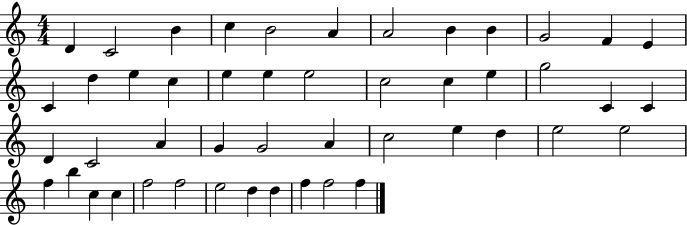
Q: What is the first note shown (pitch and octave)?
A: D4